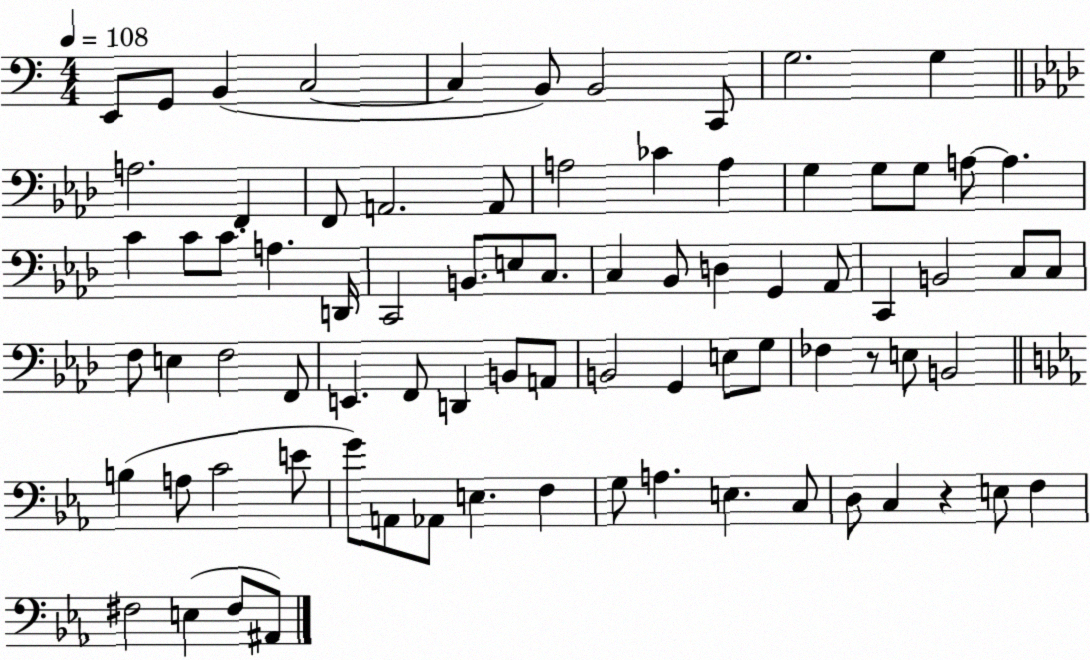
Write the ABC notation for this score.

X:1
T:
M:4/4
L:1/8
Q:1/4=108
K:C clef=bass
E,, G,, (B,,2 C,4- | C,2 B,,) B,,4 C,, | G,6 G,2 ||
K:Ab clef=bass
=A,6 F,,2 | F,, =A,,6 =A,, | =A,4 _C2 =A,2 | G,2 G, G, =A,- =A,3 |
C2 C C3/2 =A,3 =D,,/2 | C,,4 =B,,3/2 =E, C,3/2 | C,2 B,, =D,2 G,,2 A,, | C,,2 =B,,4 C, C, |
F, =E,2 F,4 F,, | =E,,3 F,, =D,,2 =B,, =A,, | =B,,4 G,,2 =E, G, | _F,2 z =E, =B,,4 ||
K:Cm clef=bass
(=B,2 =A, C4 =E | G) =A,, _A,, =E,3 F,2 | G, =A,3 =E,3 C, | D, C,2 z2 =E, F,2 |
^F,4 (=E,2 ^F, ^A,,) |]